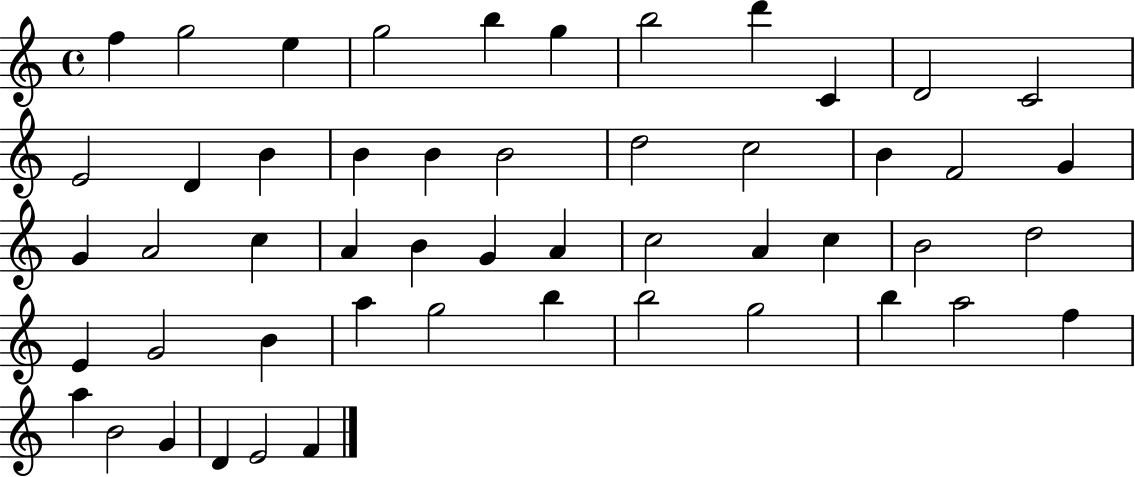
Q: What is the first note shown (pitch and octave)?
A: F5